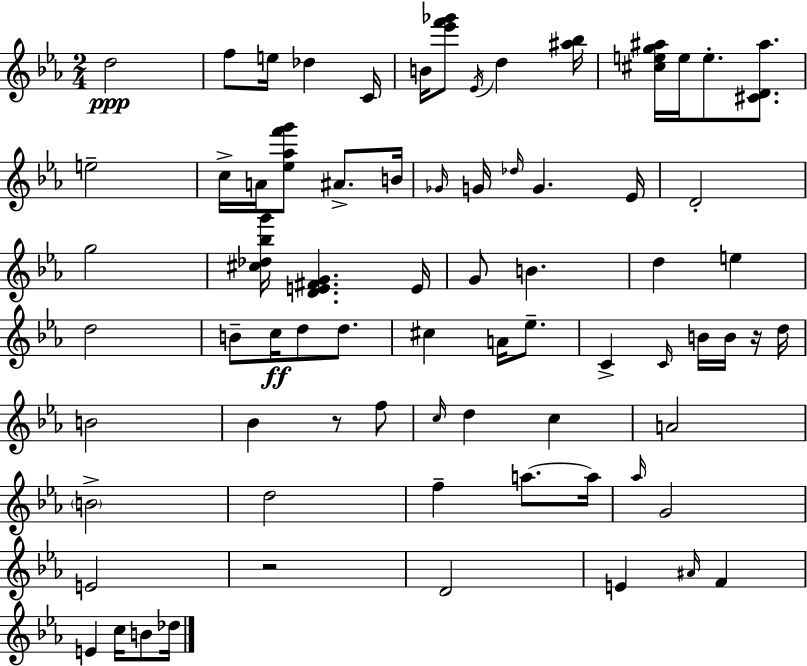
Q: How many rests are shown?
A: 3